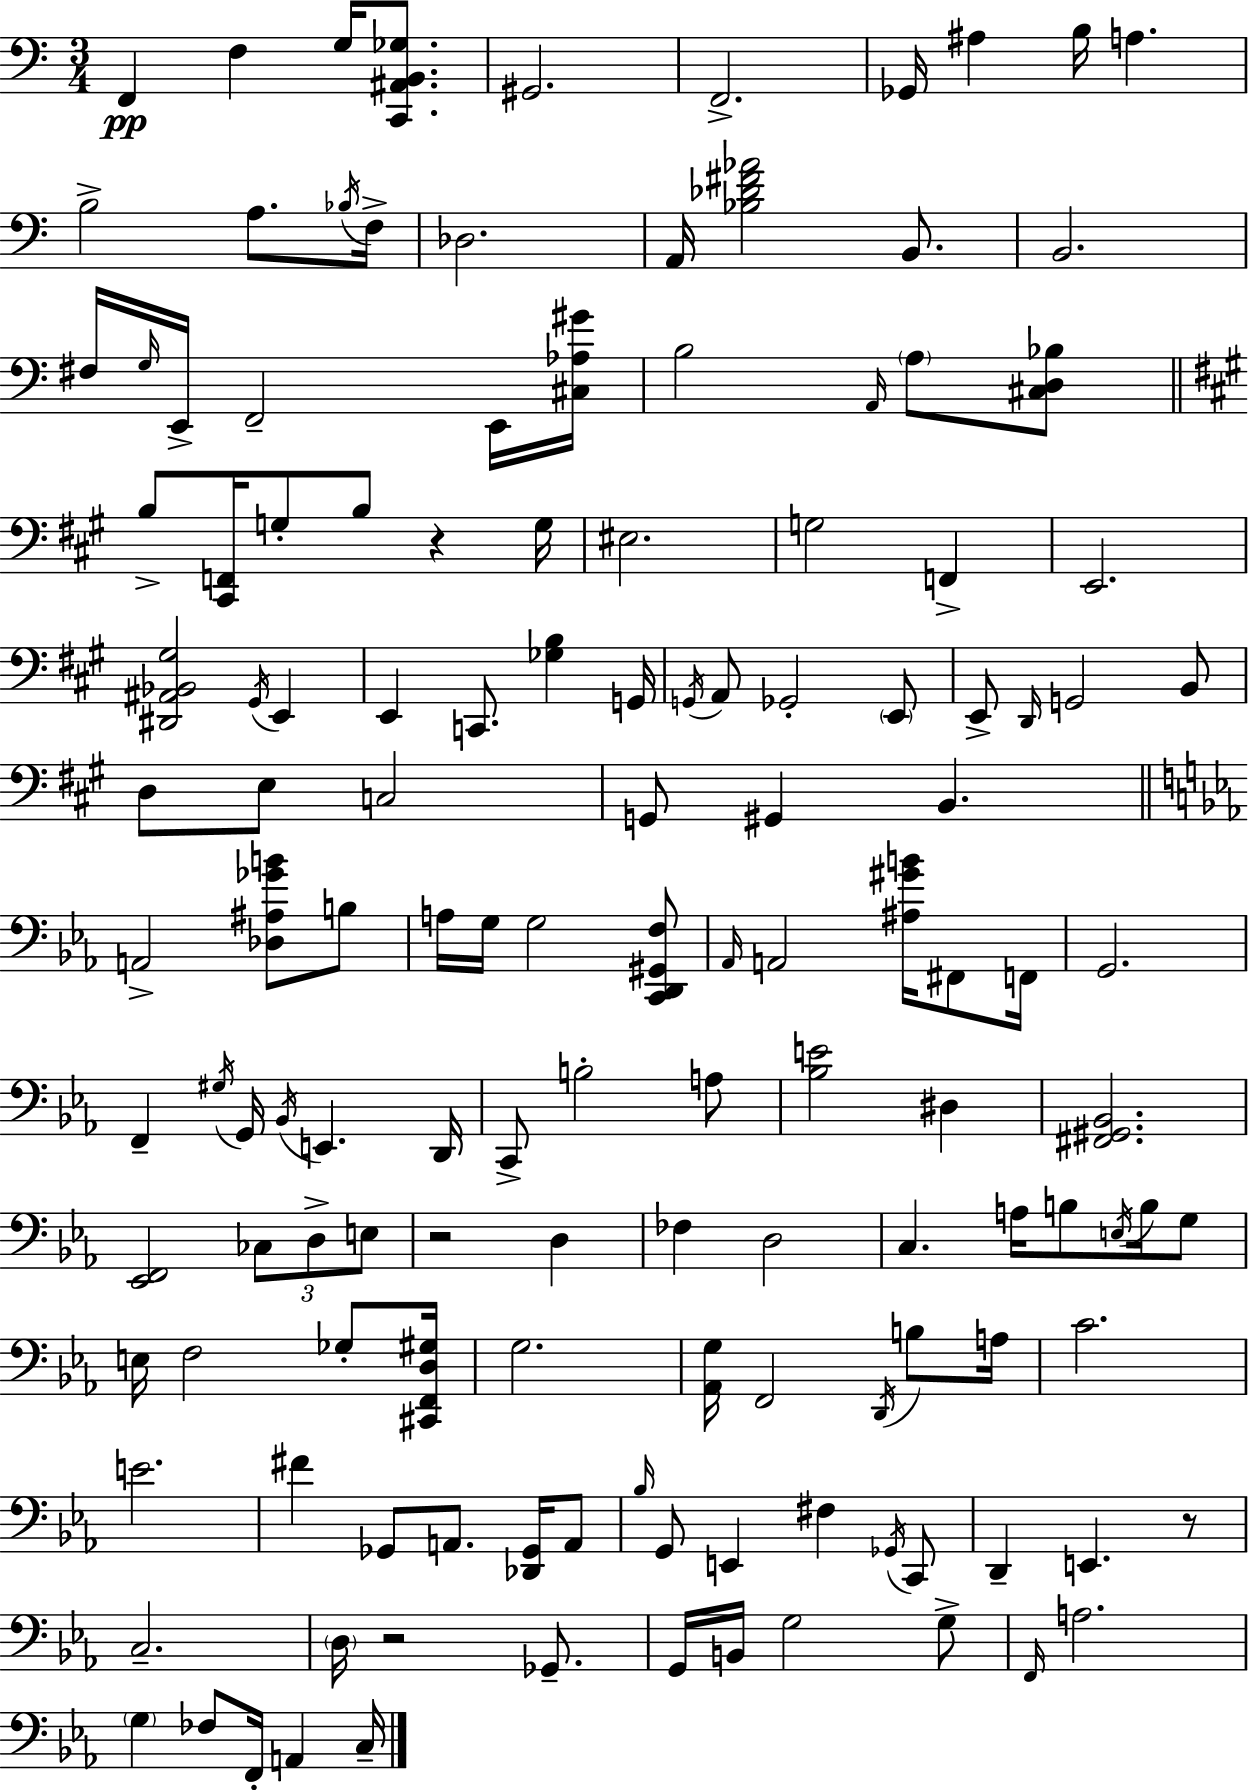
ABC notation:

X:1
T:
M:3/4
L:1/8
K:Am clef=bass
!pp!F,,2 F,2 G,/2 [C,,^A,,B,,_G,]3/2 | ^G,,6 | !accent!F,,6 | _G,,/2 ^A,2 B,/2 =A,3 |
!accent!B,4 A,3/2 {/_B,/2} !accent!F,/2 | _D,6 | A,,/2 [_B,_D^F_A]4 =B,,3/2 | B,,6 |
^F,/2 {G,/2} !accent!E,,/2 !tenuto!=F,,4 E,,/2 [^C,_A,^G]/2 | B,4 {A,,/2} A, [^C,D,_B,] ||
K:A clef=bass
!accent!B, [C,,=F,,]/2 .=G, B, z2 =G,/2 | ^E,6 | =G,4 !accent!=F,,2 | E,,6 |
[^D,,^A,,_B,,G,]4 {/G,,/2} E,,2 | E,,2 =C,,3/2 [_G,B,]2 =G,,/2 | {/=G,,/2} A,, ._G,,4 E,, | !accent!E,, {D,,/2} =G,,4 B,, |
D, E, =C,4 | =G,, ^G,,2 B,,3 ||
K:Eb clef=bass
!accent!=A,,4 [_D,^A,_G=B] =B, | =A,/2 G,/2 G,4 [C,,D,,^G,,F,] | {A,,/2} =A,,4 [^A,^G=B]/2 ^F,, =F,,/2 | G,,6 |
!tenuto!F,,2 {/^G,/2} =G,,/2 {/B,,/2} =E,,3 D,,/2 | !accent!C,, .=B,4 =A, | [B,=E]4 ^D,2 | [^F,,^G,,B,,]6 |
[E,,F,,]4 (3_C, !accent!D, =E, | z4 D,2 | _F,2 D,4 | C,3 =A,/2 =B, {/=E,/2} =B,/2 G, |
=E,/2 F,4 ._G, [^C,,F,,D,^G,]/2 | G,6 | [A,,G,]/2 F,,4 {/D,,/2} =B, =A,/2 | C6 |
=E6 | ^F2 _G,, =A,,3/2 [_D,,_G,,]/2 =A,, | {B,/2} G,, =E,,2 ^F,2 {/_G,,/2} C,, | !tenuto!D,,2 =E,,3 z |
!tenuto!C,6 | D,/2 z4 !tenuto!_G,,3/2 | G,,/2 =B,,/2 G,4 !accent!G, | {F,,/2} =A,6 |
G,2 _F, .=F,,/2 =A,,2 !tenuto!C,/2 |]